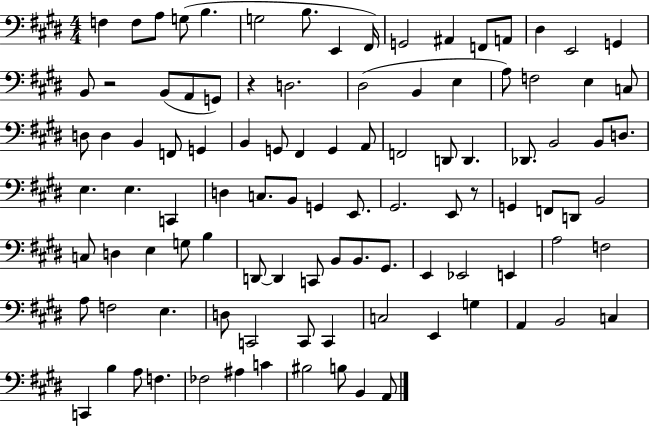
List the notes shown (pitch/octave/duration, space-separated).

F3/q F3/e A3/e G3/e B3/q. G3/h B3/e. E2/q F#2/s G2/h A#2/q F2/e A2/e D#3/q E2/h G2/q B2/e R/h B2/e A2/e G2/e R/q D3/h. D#3/h B2/q E3/q A3/e F3/h E3/q C3/e D3/e D3/q B2/q F2/e G2/q B2/q G2/e F#2/q G2/q A2/e F2/h D2/e D2/q. Db2/e. B2/h B2/e D3/e. E3/q. E3/q. C2/q D3/q C3/e. B2/e G2/q E2/e. G#2/h. E2/e R/e G2/q F2/e D2/e B2/h C3/e D3/q E3/q G3/e B3/q D2/e D2/q C2/e B2/e B2/e. G#2/e. E2/q Eb2/h E2/q A3/h F3/h A3/e F3/h E3/q. D3/e C2/h C2/e C2/q C3/h E2/q G3/q A2/q B2/h C3/q C2/q B3/q A3/e F3/q. Fb3/h A#3/q C4/q B#3/h B3/e B2/q A2/e